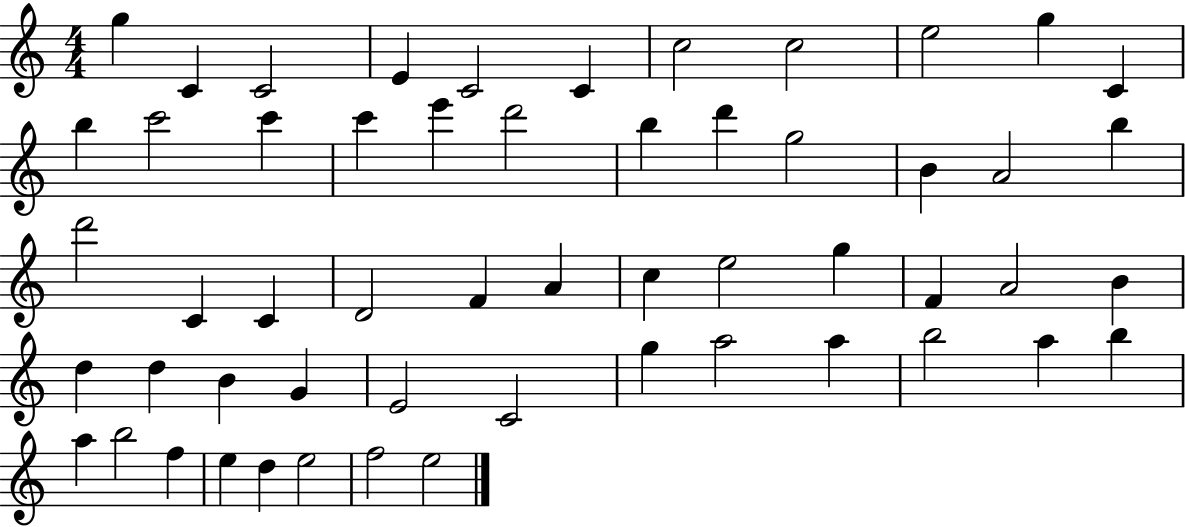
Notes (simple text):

G5/q C4/q C4/h E4/q C4/h C4/q C5/h C5/h E5/h G5/q C4/q B5/q C6/h C6/q C6/q E6/q D6/h B5/q D6/q G5/h B4/q A4/h B5/q D6/h C4/q C4/q D4/h F4/q A4/q C5/q E5/h G5/q F4/q A4/h B4/q D5/q D5/q B4/q G4/q E4/h C4/h G5/q A5/h A5/q B5/h A5/q B5/q A5/q B5/h F5/q E5/q D5/q E5/h F5/h E5/h